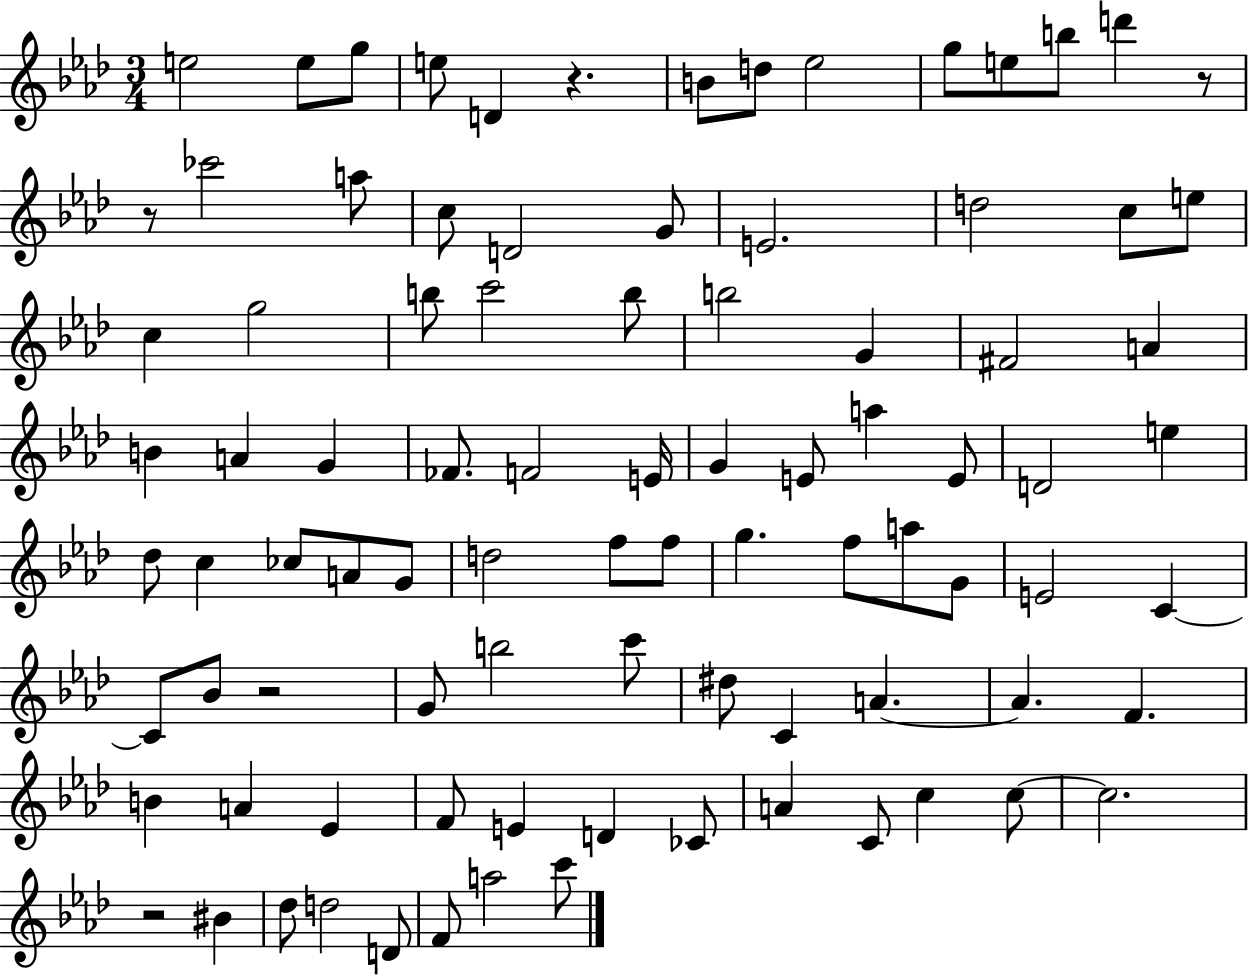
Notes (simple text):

E5/h E5/e G5/e E5/e D4/q R/q. B4/e D5/e Eb5/h G5/e E5/e B5/e D6/q R/e R/e Cb6/h A5/e C5/e D4/h G4/e E4/h. D5/h C5/e E5/e C5/q G5/h B5/e C6/h B5/e B5/h G4/q F#4/h A4/q B4/q A4/q G4/q Fb4/e. F4/h E4/s G4/q E4/e A5/q E4/e D4/h E5/q Db5/e C5/q Cb5/e A4/e G4/e D5/h F5/e F5/e G5/q. F5/e A5/e G4/e E4/h C4/q C4/e Bb4/e R/h G4/e B5/h C6/e D#5/e C4/q A4/q. A4/q. F4/q. B4/q A4/q Eb4/q F4/e E4/q D4/q Cb4/e A4/q C4/e C5/q C5/e C5/h. R/h B#4/q Db5/e D5/h D4/e F4/e A5/h C6/e